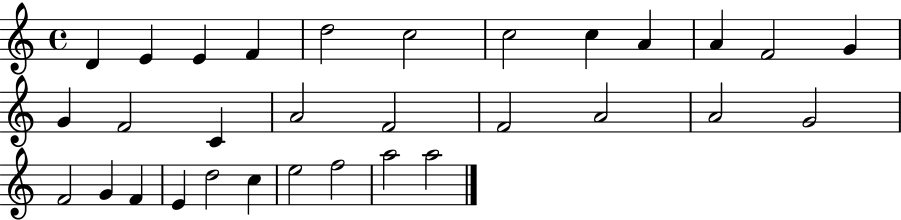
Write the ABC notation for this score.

X:1
T:
M:C
L:1/8
K:C
D2 E2 E2 F2 | d4 c4 | c4 c2 A2 | A2 F4 G2 |
G2 F4 C2 | A4 F4 | F4 A4 | A4 G4 |
F4 G2 F2 | E2 d4 c2 | e4 f4 | a4 a4 |]